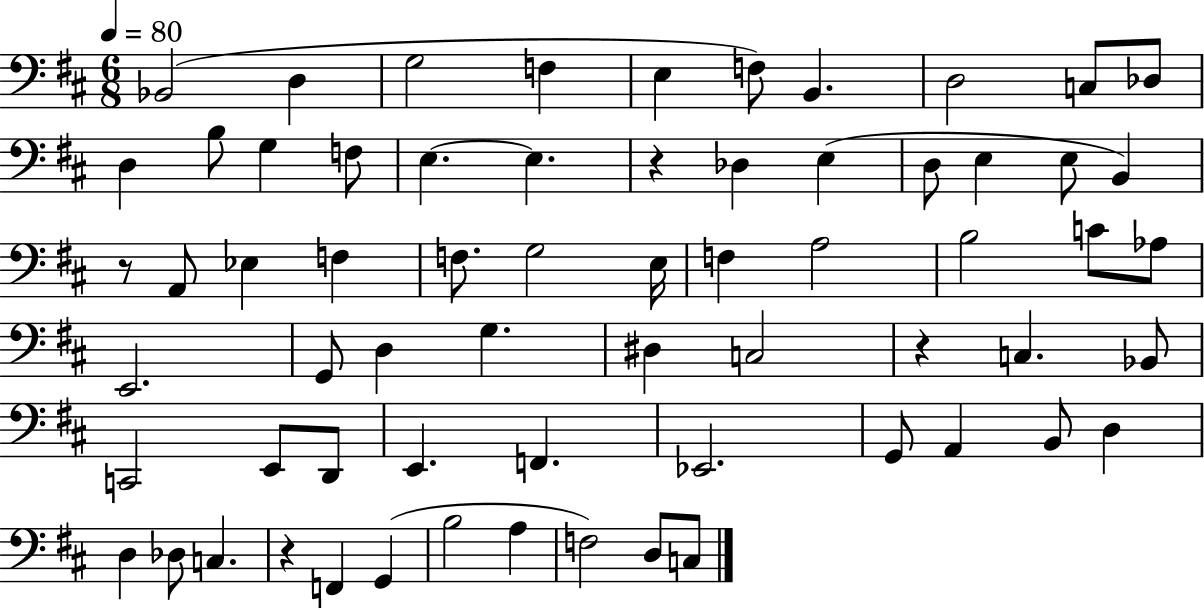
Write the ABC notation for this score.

X:1
T:
M:6/8
L:1/8
Q:1/4=80
K:D clef=bass
(_B,,4 D,2 | G,4 =F,2 | E,2 =F,) B,,3 | D,4 =C, _D, |
D,2 B, G,2 =F, | E,3- E,3 | z2 _D,2 (E,2 | D, E,2 E, B,,2) |
z A,, _E,2 =F,2 | =F,3/2 G,4 E,/2 | =F,2 A,4 | B,4 =C _A, |
E,,6 | G,, D,2 G,3 | ^D,2 =C,4 | z2 =C,3 _B,, |
=C,,4 E,, D,, | E,,3 =F,,3 | _E,,6 | G,, A,,2 B,, D,2 |
D,2 _D, =C,3 | z2 =F,,2 (G,,2 | B,4 A,2 | =F,4) D, =C, |]